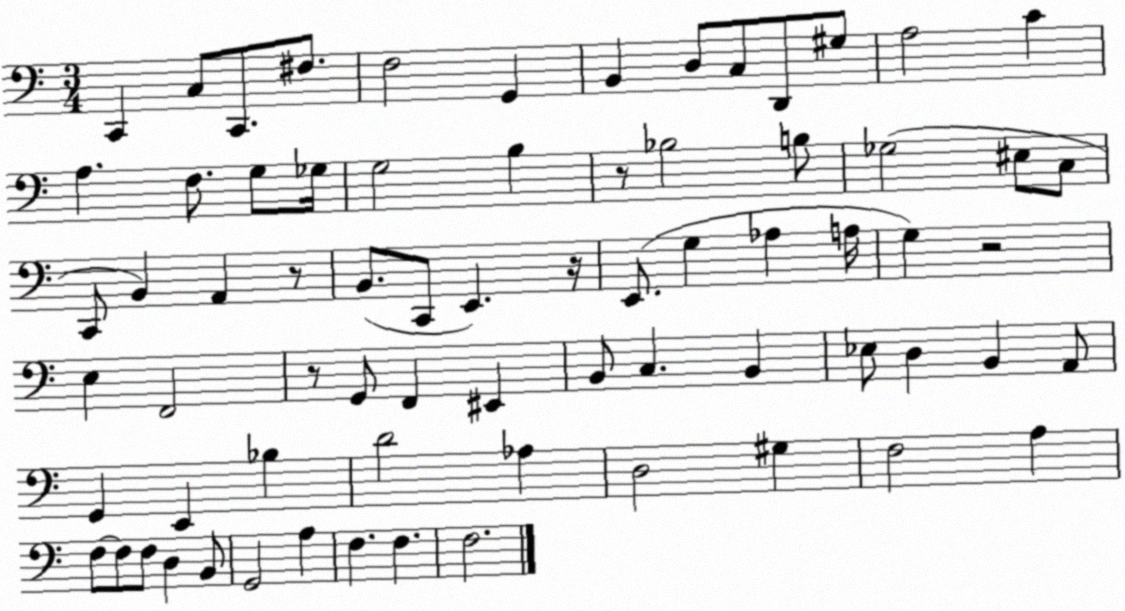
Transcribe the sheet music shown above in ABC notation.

X:1
T:
M:3/4
L:1/8
K:C clef=bass
C,,2 C, C,,3/2 ^F,3/2 | F,4 G,,2 | B,,2 D, C, D,, ^G, | A,4 C2 |
A,3 F,3/2 G, _G,/2 | G,4 B,2 | z _B,4 =B, | (_G,4 ^E, C, |
C,, B,,2) A,,2 z | (B,,3/2 C,, E,,3) z/2 | (E,,3/2 G,2 _A,2 =A,/2 | G,2) z4 |
E,2 F,,4 | z G,, F,,2 ^E,,2 | B,, C,3 B,,2 | _E, D,2 B,,2 A,, |
G,,2 E,,2 _B,2 | D4 _A,2 | D,4 ^G,2 | F,4 A,2 |
F,- F, F, D,2 B,, | G,,4 A,2 | F,3 F,3 | F,6 |]